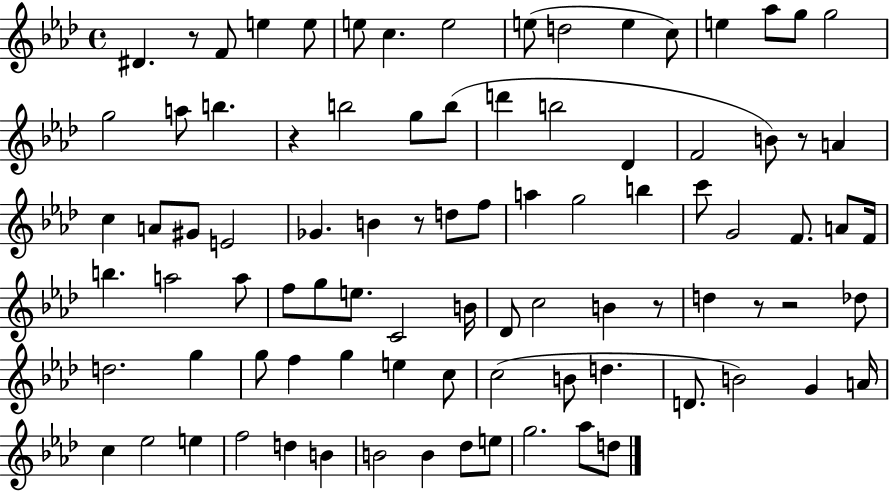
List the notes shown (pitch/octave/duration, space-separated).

D#4/q. R/e F4/e E5/q E5/e E5/e C5/q. E5/h E5/e D5/h E5/q C5/e E5/q Ab5/e G5/e G5/h G5/h A5/e B5/q. R/q B5/h G5/e B5/e D6/q B5/h Db4/q F4/h B4/e R/e A4/q C5/q A4/e G#4/e E4/h Gb4/q. B4/q R/e D5/e F5/e A5/q G5/h B5/q C6/e G4/h F4/e. A4/e F4/s B5/q. A5/h A5/e F5/e G5/e E5/e. C4/h B4/s Db4/e C5/h B4/q R/e D5/q R/e R/h Db5/e D5/h. G5/q G5/e F5/q G5/q E5/q C5/e C5/h B4/e D5/q. D4/e. B4/h G4/q A4/s C5/q Eb5/h E5/q F5/h D5/q B4/q B4/h B4/q Db5/e E5/e G5/h. Ab5/e D5/e